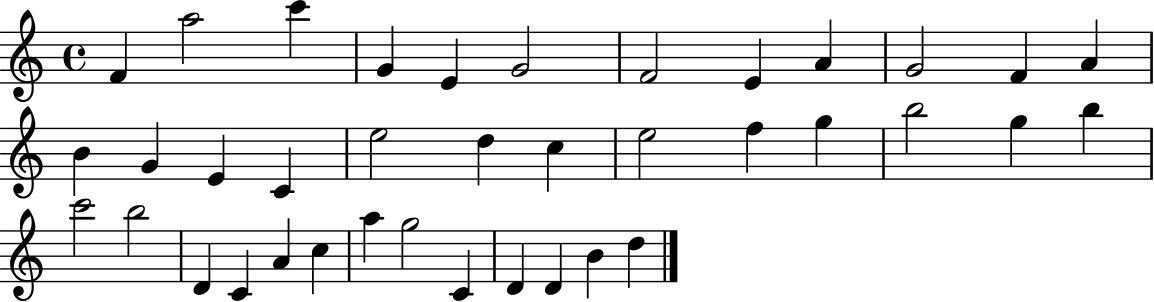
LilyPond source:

{
  \clef treble
  \time 4/4
  \defaultTimeSignature
  \key c \major
  f'4 a''2 c'''4 | g'4 e'4 g'2 | f'2 e'4 a'4 | g'2 f'4 a'4 | \break b'4 g'4 e'4 c'4 | e''2 d''4 c''4 | e''2 f''4 g''4 | b''2 g''4 b''4 | \break c'''2 b''2 | d'4 c'4 a'4 c''4 | a''4 g''2 c'4 | d'4 d'4 b'4 d''4 | \break \bar "|."
}